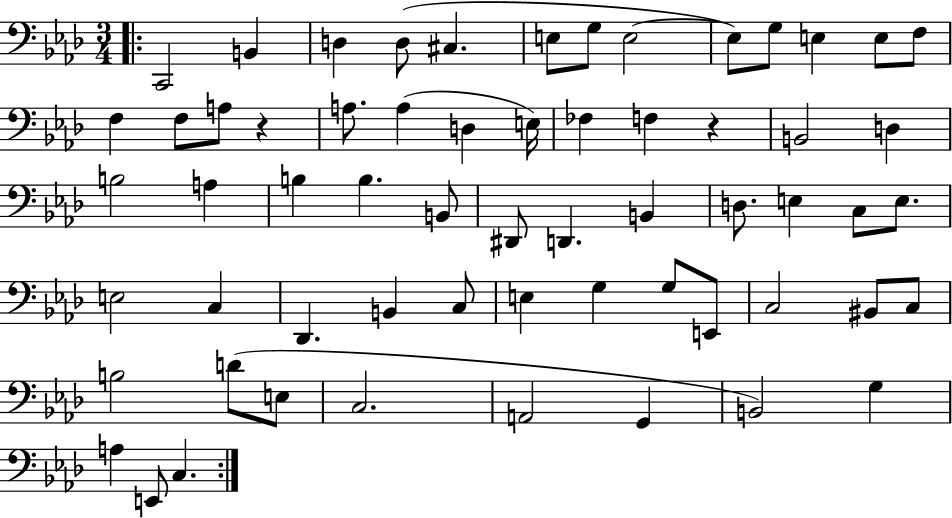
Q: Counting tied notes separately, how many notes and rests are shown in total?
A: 61